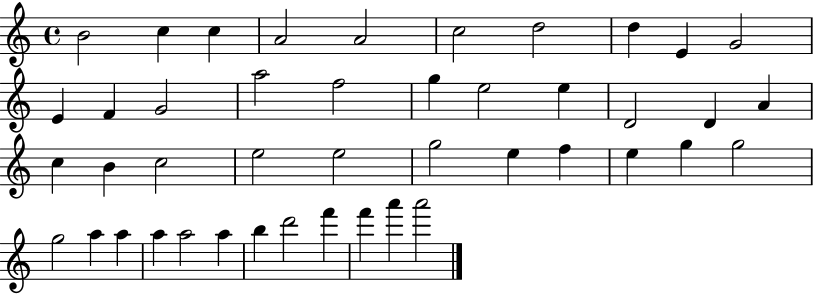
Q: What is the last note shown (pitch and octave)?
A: A6